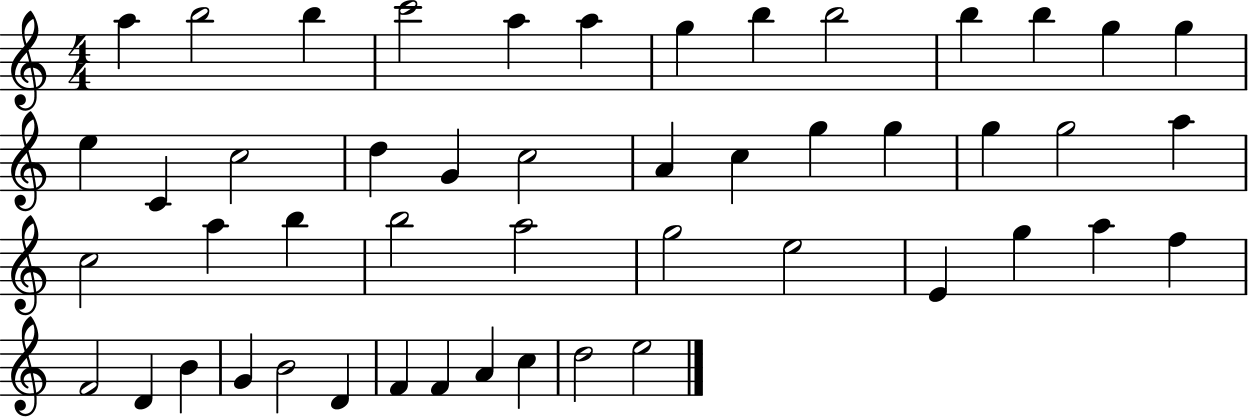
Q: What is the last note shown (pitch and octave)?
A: E5